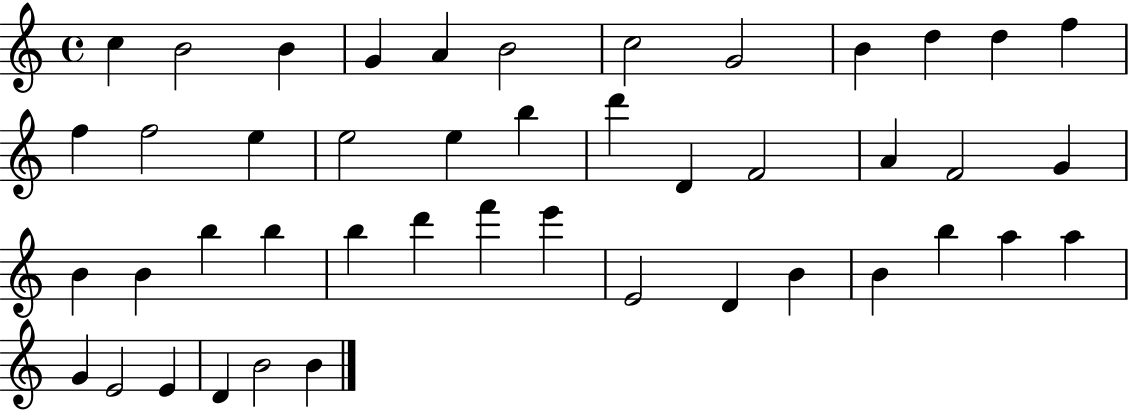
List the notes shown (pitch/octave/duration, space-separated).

C5/q B4/h B4/q G4/q A4/q B4/h C5/h G4/h B4/q D5/q D5/q F5/q F5/q F5/h E5/q E5/h E5/q B5/q D6/q D4/q F4/h A4/q F4/h G4/q B4/q B4/q B5/q B5/q B5/q D6/q F6/q E6/q E4/h D4/q B4/q B4/q B5/q A5/q A5/q G4/q E4/h E4/q D4/q B4/h B4/q